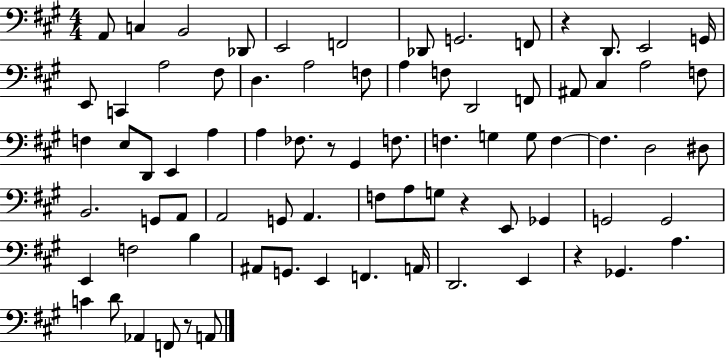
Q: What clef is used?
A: bass